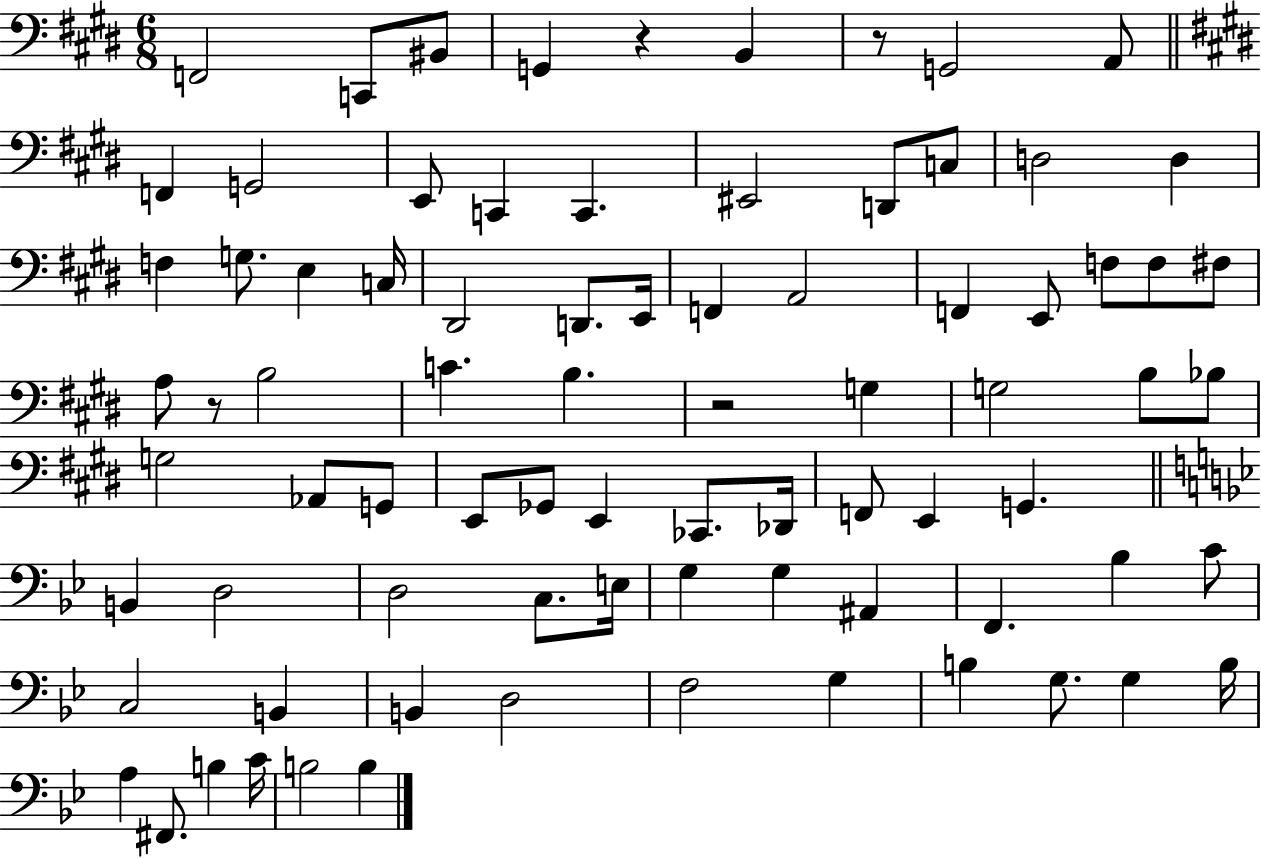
X:1
T:
M:6/8
L:1/8
K:E clef=bass
=F,,4 =C,, ^B,, | =G,,2 z2 B,,2 | z =G,,4 A,, ||
K:E clef=bass
=F,,2 =G,,4 | E,, =C,,2 =C,,3 | ^E,,4 =D,, =C, | =D,4 =D,2 |
=F,2 =G,3/2 E,2 =C,/2 | D,,4 =D,,3/2 E,,/2 | =F,,2 A,,4 | =F,,2 E,, =F, =F, ^F, |
A, z B,4 | =C3 B,3 | z4 =G,2 | =G,4 B, _B, |
=G,4 _A,, =G,, | E,, _G,, E,,2 _C,,3/2 _D,,/2 | =F,, E,,2 =G,,3 ||
K:Bb clef=bass
=B,,2 D,4 | D,4 C,3/2 =E,/2 | G,2 G,2 ^A,,2 | F,,3 B,2 C |
C,4 =B,,2 | =B,,2 D,4 | F,4 G,2 | =B,2 G,3/2 G,2 =B,/2 |
A,2 ^F,,3/2 =B,2 C/2 | =B,4 =B,2 |]